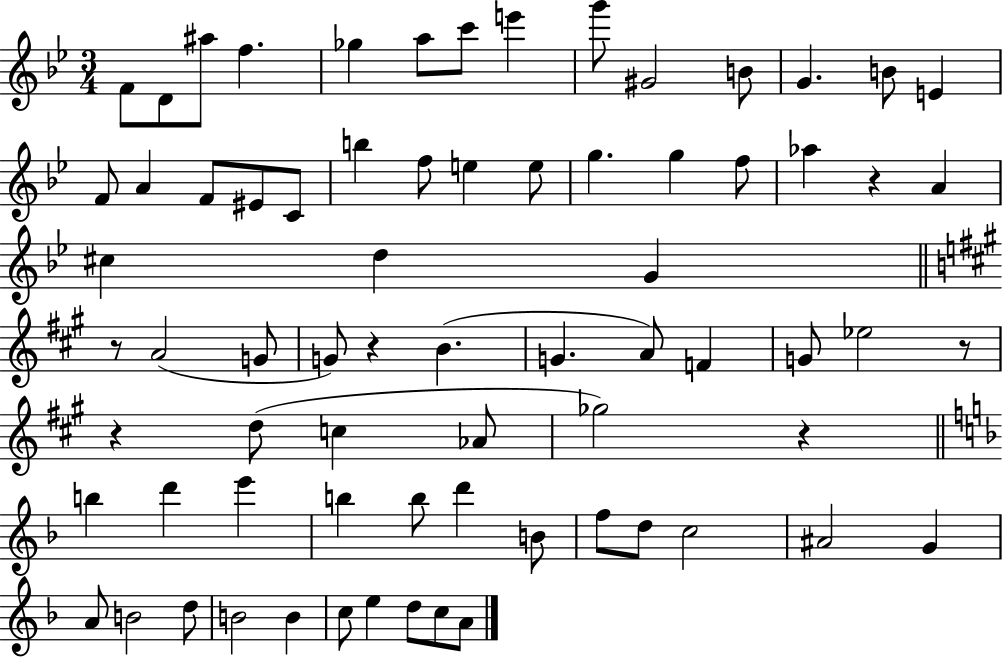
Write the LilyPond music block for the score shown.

{
  \clef treble
  \numericTimeSignature
  \time 3/4
  \key bes \major
  f'8 d'8 ais''8 f''4. | ges''4 a''8 c'''8 e'''4 | g'''8 gis'2 b'8 | g'4. b'8 e'4 | \break f'8 a'4 f'8 eis'8 c'8 | b''4 f''8 e''4 e''8 | g''4. g''4 f''8 | aes''4 r4 a'4 | \break cis''4 d''4 g'4 | \bar "||" \break \key a \major r8 a'2( g'8 | g'8) r4 b'4.( | g'4. a'8) f'4 | g'8 ees''2 r8 | \break r4 d''8( c''4 aes'8 | ges''2) r4 | \bar "||" \break \key f \major b''4 d'''4 e'''4 | b''4 b''8 d'''4 b'8 | f''8 d''8 c''2 | ais'2 g'4 | \break a'8 b'2 d''8 | b'2 b'4 | c''8 e''4 d''8 c''8 a'8 | \bar "|."
}